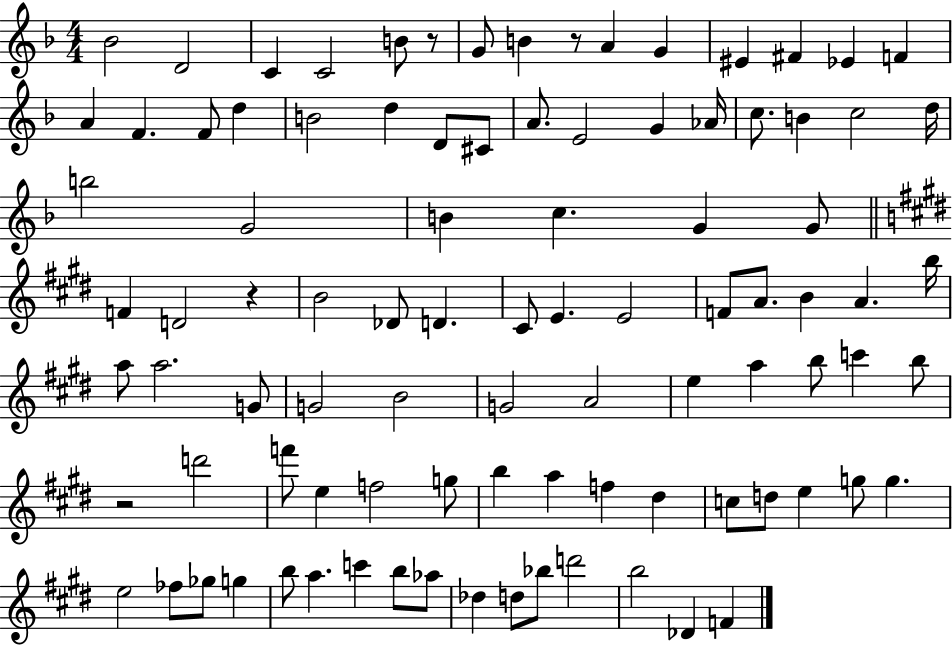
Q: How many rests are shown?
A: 4